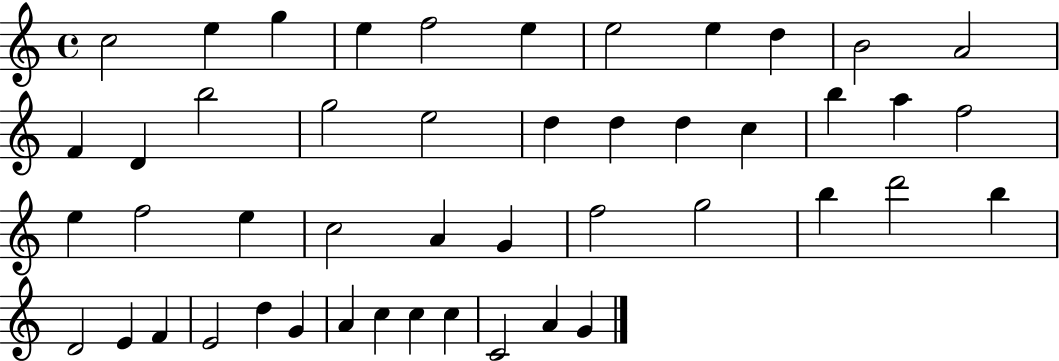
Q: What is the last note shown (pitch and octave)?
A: G4